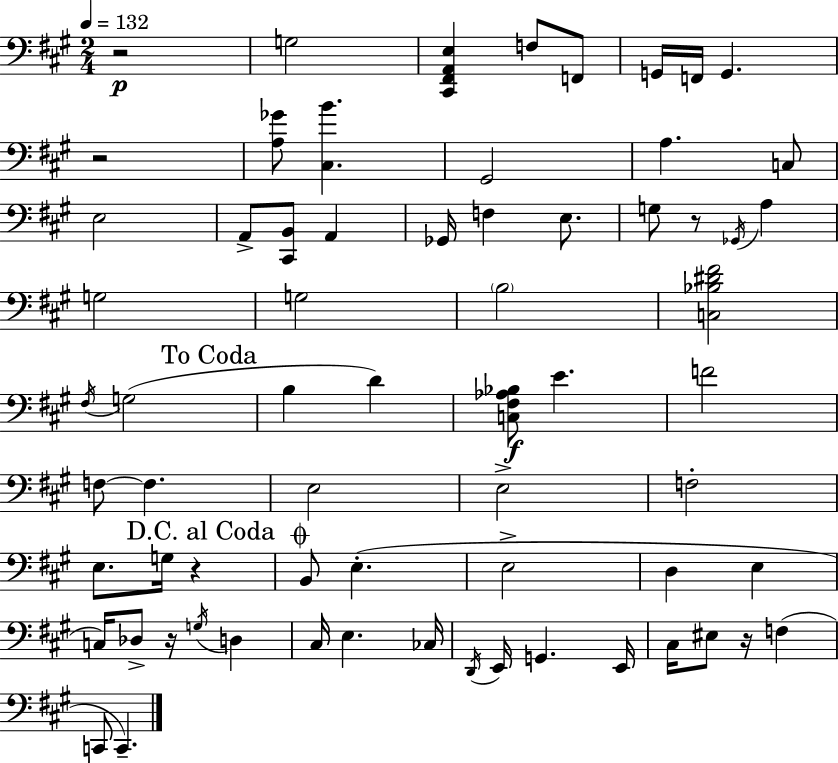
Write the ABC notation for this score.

X:1
T:
M:2/4
L:1/8
Q:1/4=132
K:A clef=bass
!p!z4 | =G,4 | [C,,F,,A,,E,]2 =F, =F,, | =G,,/2 =F,,/2 =G,,3 |
z4 | [A,_G] [C,B]3 | G,,4 | A,3 =C, |
E,4 | !accent!A,, [C,,B,,] A,,2 | _G,,/2 =F,2 E,3/2 | =G, z {/_G,,/2} A,2 |
=G,4 | =G,4 | B,4 | [=C,_B,^DF]4 |
{/F,/2} (=G,4 "^To Coda"| B,2 D2) | !f![=C,F,_A,_B,] E3 | =F4 |
=F,- =F,3 | E,4 | !accent!E,4 | .=F,4 |
E,3/2 =G,/2 z2 "^D.C. al Coda"| !coda!B,, (.E,3 | !accent!E,4 | D,2 E,2 |
=C,/2) !accent!_D, z/2 {/=G,/2} =D,2 | C,/2 E,3 _C,/2 | {/D,,/2} E,,/2 =G,,3 E,,/2 | C,/2 ^E, z/2 (=F,2 |
=C,, !tenuto!=C,,3) |]